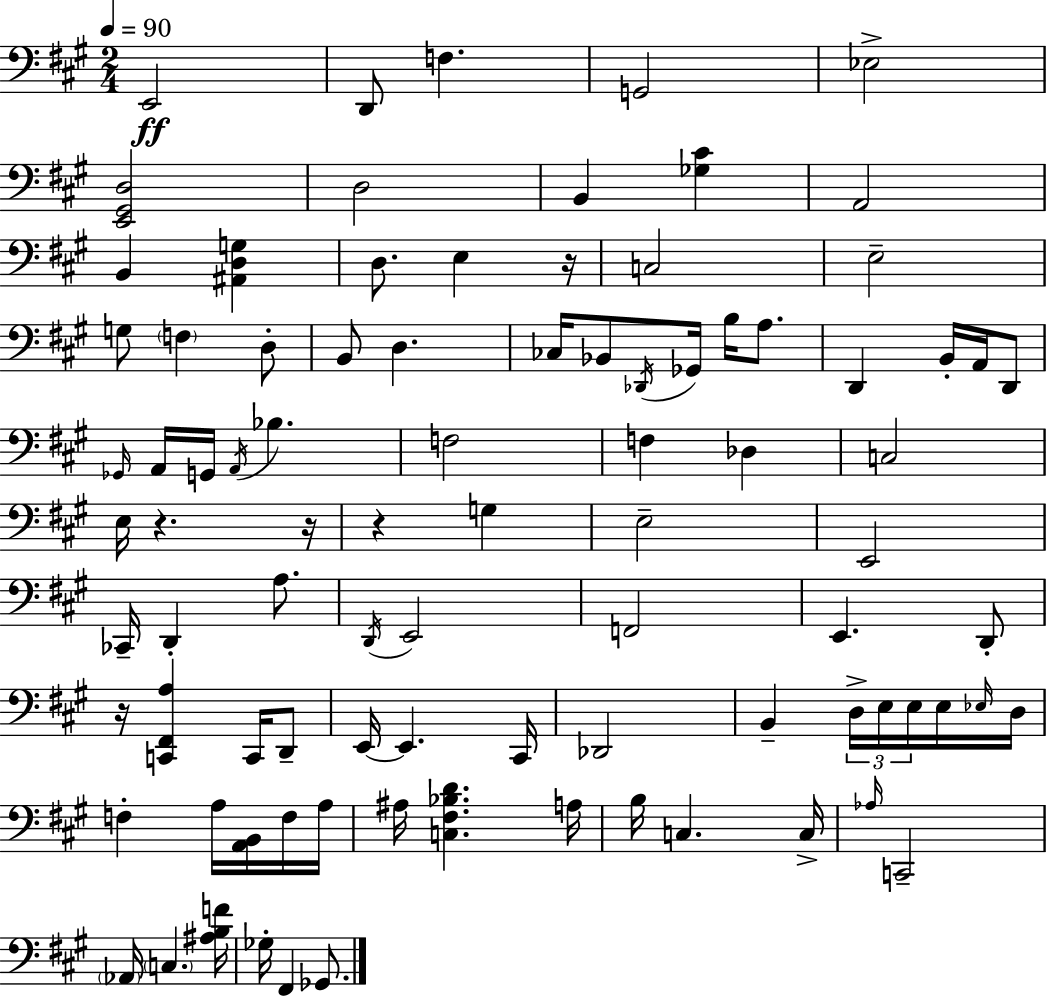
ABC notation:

X:1
T:
M:2/4
L:1/8
Q:1/4=90
K:A clef=bass
!ff!E,,4 | D,, =F,3 | =G,,4 | !accent!_E,4 |
[E,,G,,D,]4 | D,4 | B,,2 [_G,C]2 | A,,4 |
B,,2 [^A,,D,=G,]2 | D,3/2 E,2 z/2 | =C,4 | !tenuto!E,4 |
=G, =F,2 .D, | B,, D,3 | _C,/2 _B,, {/_D,,/2} _G,,/2 =B,/2 A,3/2 | D,,2 .B,,/2 A,,/2 D,, |
{_G,,/2} A,,/2 =G,,/2 {/A,,/2} _B,3 | =F,4 | =F,2 _D,2 | =C,4 |
E,/2 z3 z/2 | z2 =G,2 | !tenuto!E,4 | E,,4 |
!tenuto!_C,,/2 .D,,2 A,3/2 | {/D,,/2} E,,4 | =F,,4 | E,,3 .D,, |
z/2 [=C,,F,,A,]2 =C,,/2 !tenuto!D,, | E,,/2- E,,3 C,,/2 | _D,,4 | !tenuto!B,,2 (3!accent!D,/2 E,/2 E,/2 E,/2 {_E,/2} D,/2 |
.=F,2 A,/2 [A,,B,,]/2 =F,/2 A,/2 | ^A,/2 [=C,F,_B,D]3 =A,/2 | B,/2 =C,3 !accent!=C,/2 | {_A,/2} !tenuto!=C,,4 |
_A,,/2 =C,3 [^A,B,=F]/2 | ._G,/2 F,,2 _G,,3/2 |]